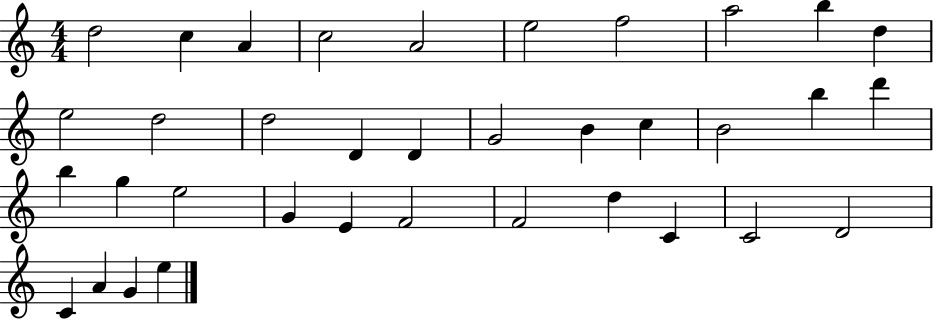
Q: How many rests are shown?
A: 0